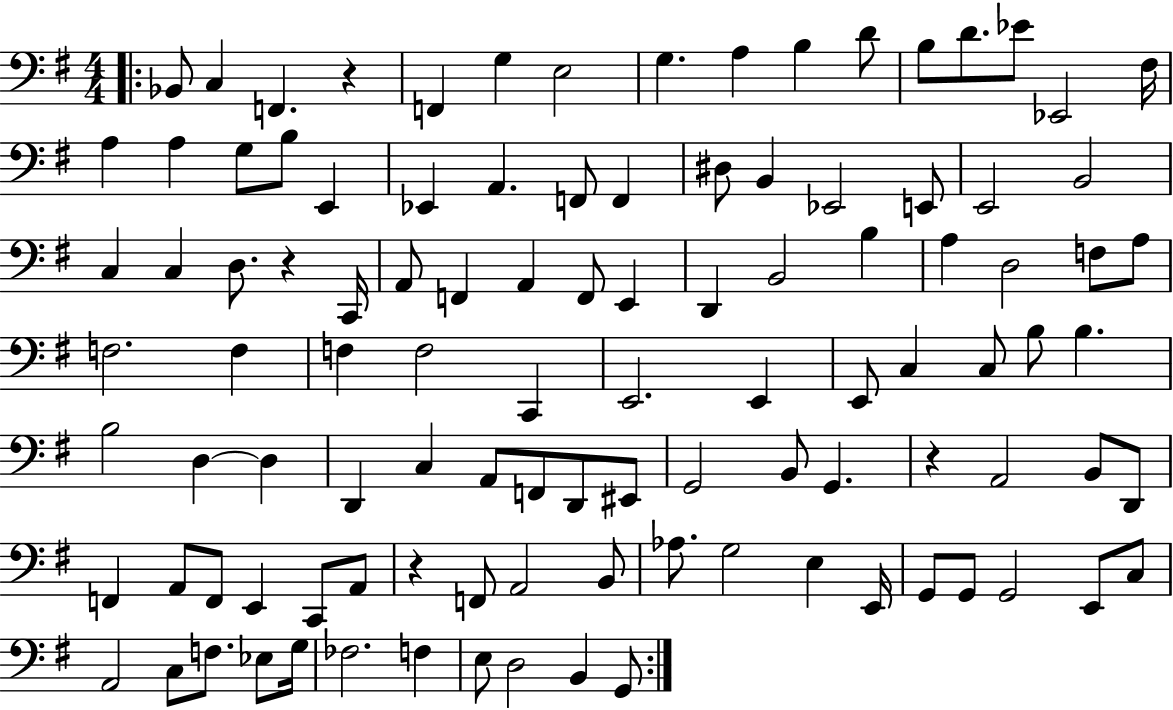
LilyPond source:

{
  \clef bass
  \numericTimeSignature
  \time 4/4
  \key g \major
  \repeat volta 2 { \bar ".|:" bes,8 c4 f,4. r4 | f,4 g4 e2 | g4. a4 b4 d'8 | b8 d'8. ees'8 ees,2 fis16 | \break a4 a4 g8 b8 e,4 | ees,4 a,4. f,8 f,4 | dis8 b,4 ees,2 e,8 | e,2 b,2 | \break c4 c4 d8. r4 c,16 | a,8 f,4 a,4 f,8 e,4 | d,4 b,2 b4 | a4 d2 f8 a8 | \break f2. f4 | f4 f2 c,4 | e,2. e,4 | e,8 c4 c8 b8 b4. | \break b2 d4~ d4 | d,4 c4 a,8 f,8 d,8 eis,8 | g,2 b,8 g,4. | r4 a,2 b,8 d,8 | \break f,4 a,8 f,8 e,4 c,8 a,8 | r4 f,8 a,2 b,8 | aes8. g2 e4 e,16 | g,8 g,8 g,2 e,8 c8 | \break a,2 c8 f8. ees8 g16 | fes2. f4 | e8 d2 b,4 g,8 | }
}